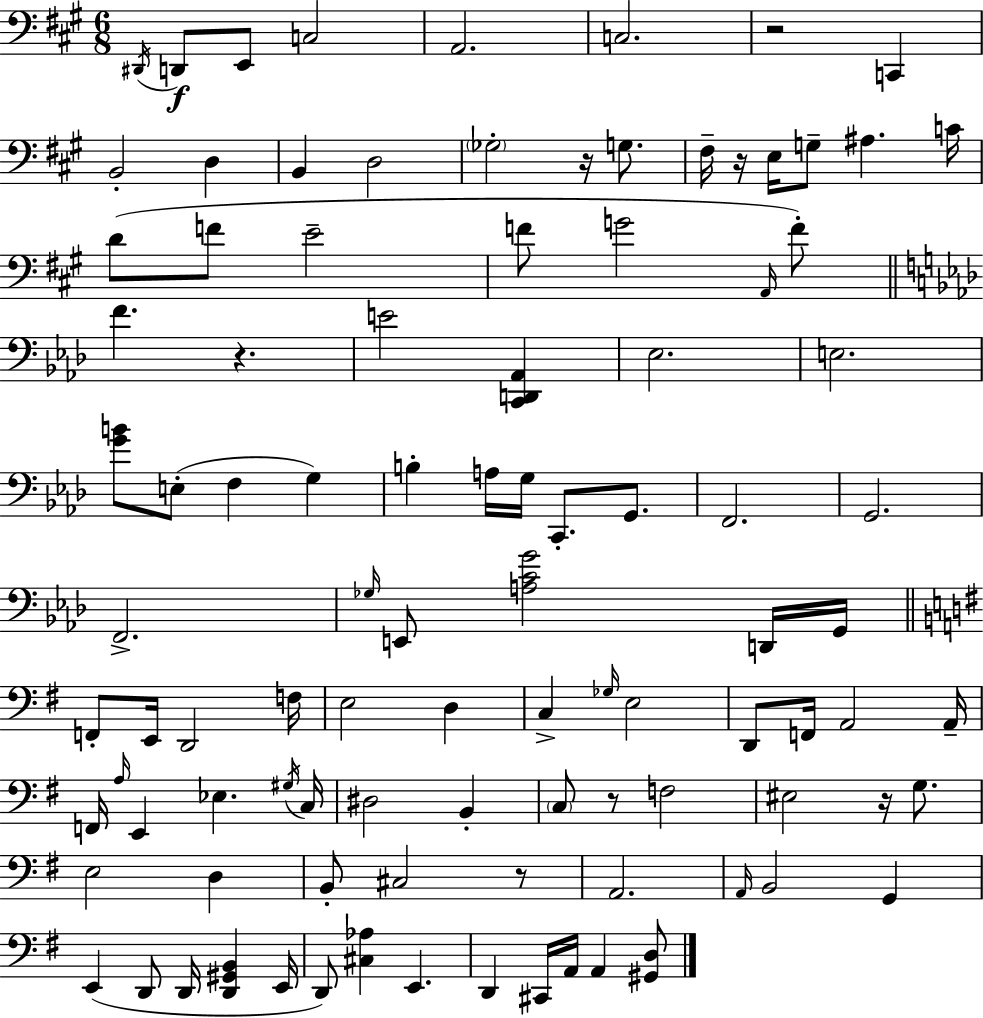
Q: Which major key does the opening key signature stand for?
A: A major